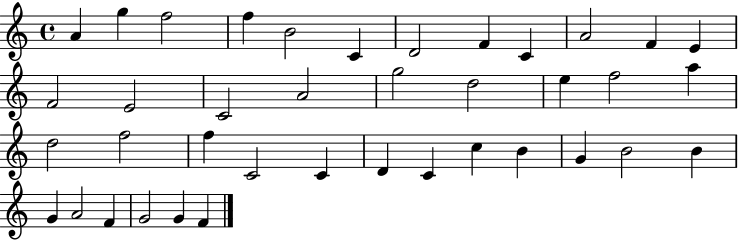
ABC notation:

X:1
T:
M:C
L:1/8
K:C
A2 g2 f4 | f2 B4 C2 | D4 F2 C2 | A4 F2 E2 |
F4 E4 | C4 A4 | g4 d4 | e2 f4 a2 |
d4 f4 | f2 C4 C2 | D2 C2 c2 B2 | G2 B4 B2 |
G2 A4 F2 | G4 G2 F2 |]